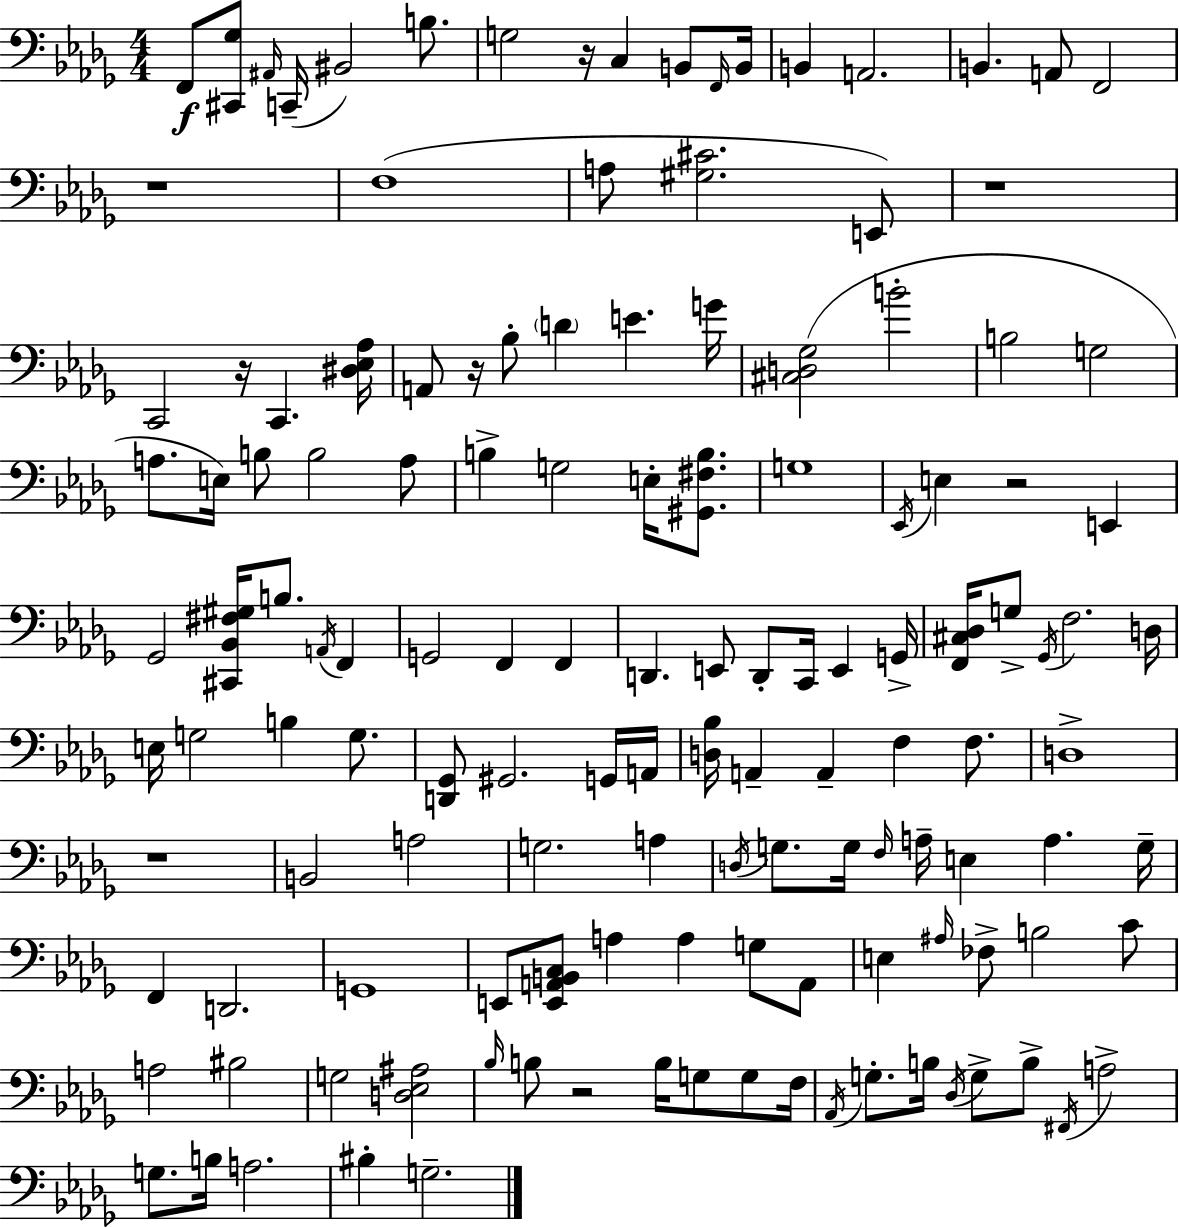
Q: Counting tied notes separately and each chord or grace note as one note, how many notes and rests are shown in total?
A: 135